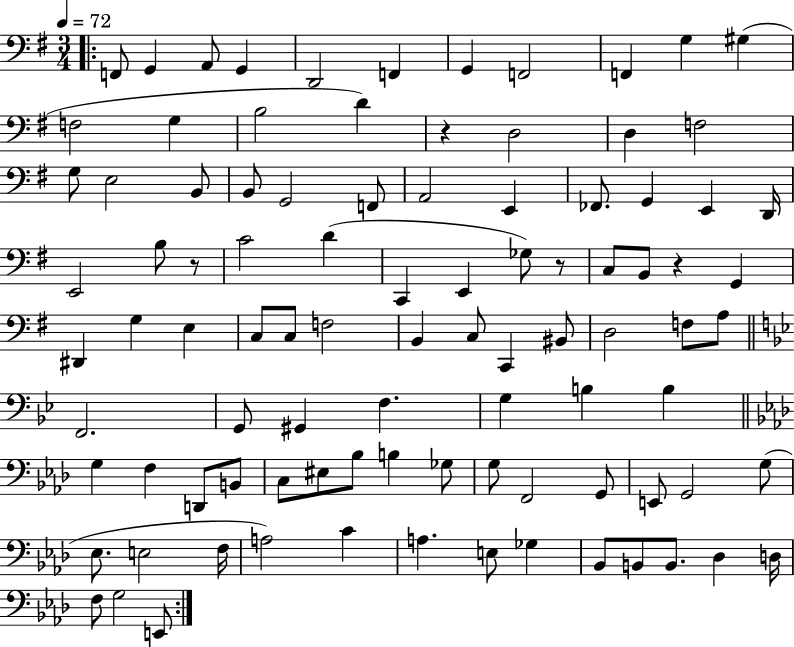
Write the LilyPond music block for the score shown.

{
  \clef bass
  \numericTimeSignature
  \time 3/4
  \key g \major
  \tempo 4 = 72
  \repeat volta 2 { \bar ".|:" f,8 g,4 a,8 g,4 | d,2 f,4 | g,4 f,2 | f,4 g4 gis4( | \break f2 g4 | b2 d'4) | r4 d2 | d4 f2 | \break g8 e2 b,8 | b,8 g,2 f,8 | a,2 e,4 | fes,8. g,4 e,4 d,16 | \break e,2 b8 r8 | c'2 d'4( | c,4 e,4 ges8) r8 | c8 b,8 r4 g,4 | \break dis,4 g4 e4 | c8 c8 f2 | b,4 c8 c,4 bis,8 | d2 f8 a8 | \break \bar "||" \break \key g \minor f,2. | g,8 gis,4 f4. | g4 b4 b4 | \bar "||" \break \key aes \major g4 f4 d,8 b,8 | c8 eis8 bes8 b4 ges8 | g8 f,2 g,8 | e,8 g,2 g8( | \break ees8. e2 f16 | a2) c'4 | a4. e8 ges4 | bes,8 b,8 b,8. des4 d16 | \break f8 g2 e,8 | }
}